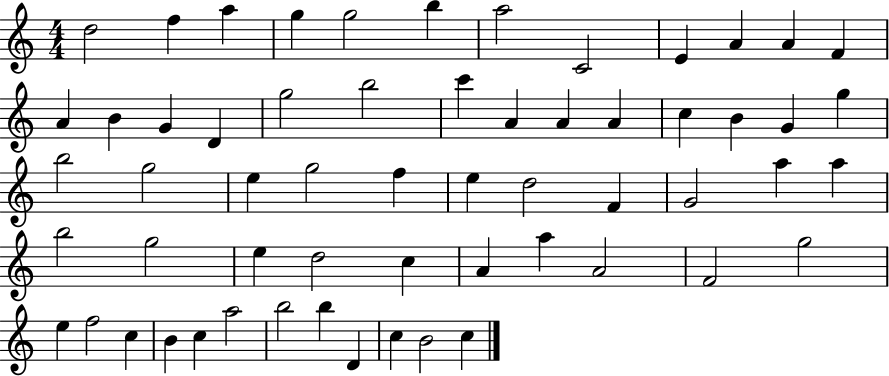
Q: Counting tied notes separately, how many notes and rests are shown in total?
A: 59